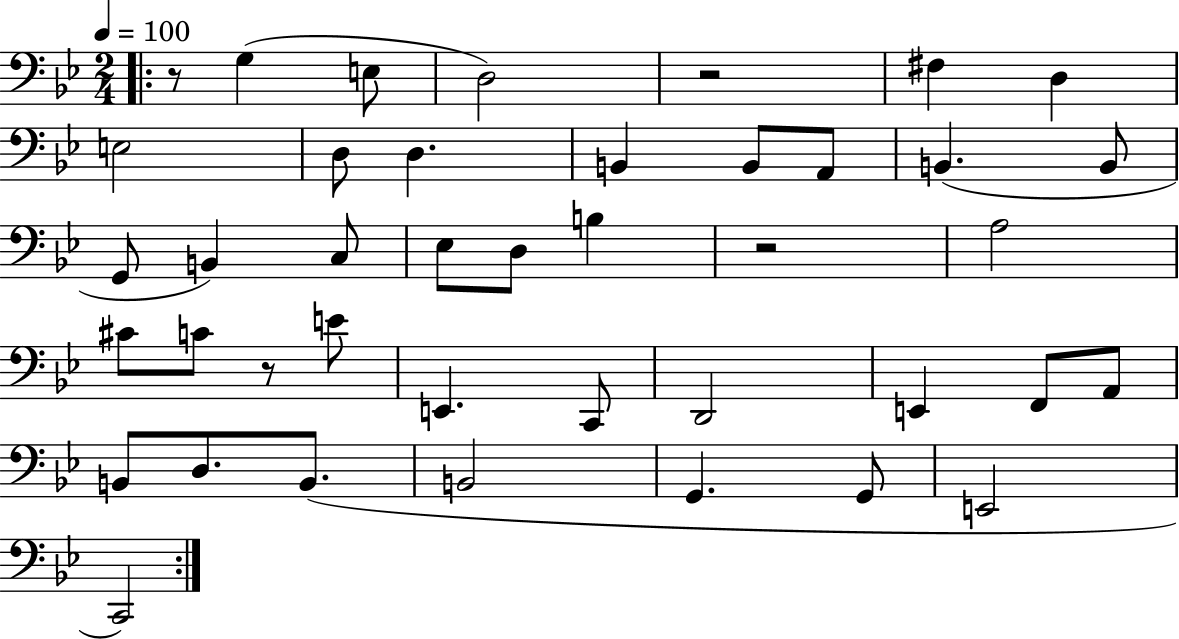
R/e G3/q E3/e D3/h R/h F#3/q D3/q E3/h D3/e D3/q. B2/q B2/e A2/e B2/q. B2/e G2/e B2/q C3/e Eb3/e D3/e B3/q R/h A3/h C#4/e C4/e R/e E4/e E2/q. C2/e D2/h E2/q F2/e A2/e B2/e D3/e. B2/e. B2/h G2/q. G2/e E2/h C2/h